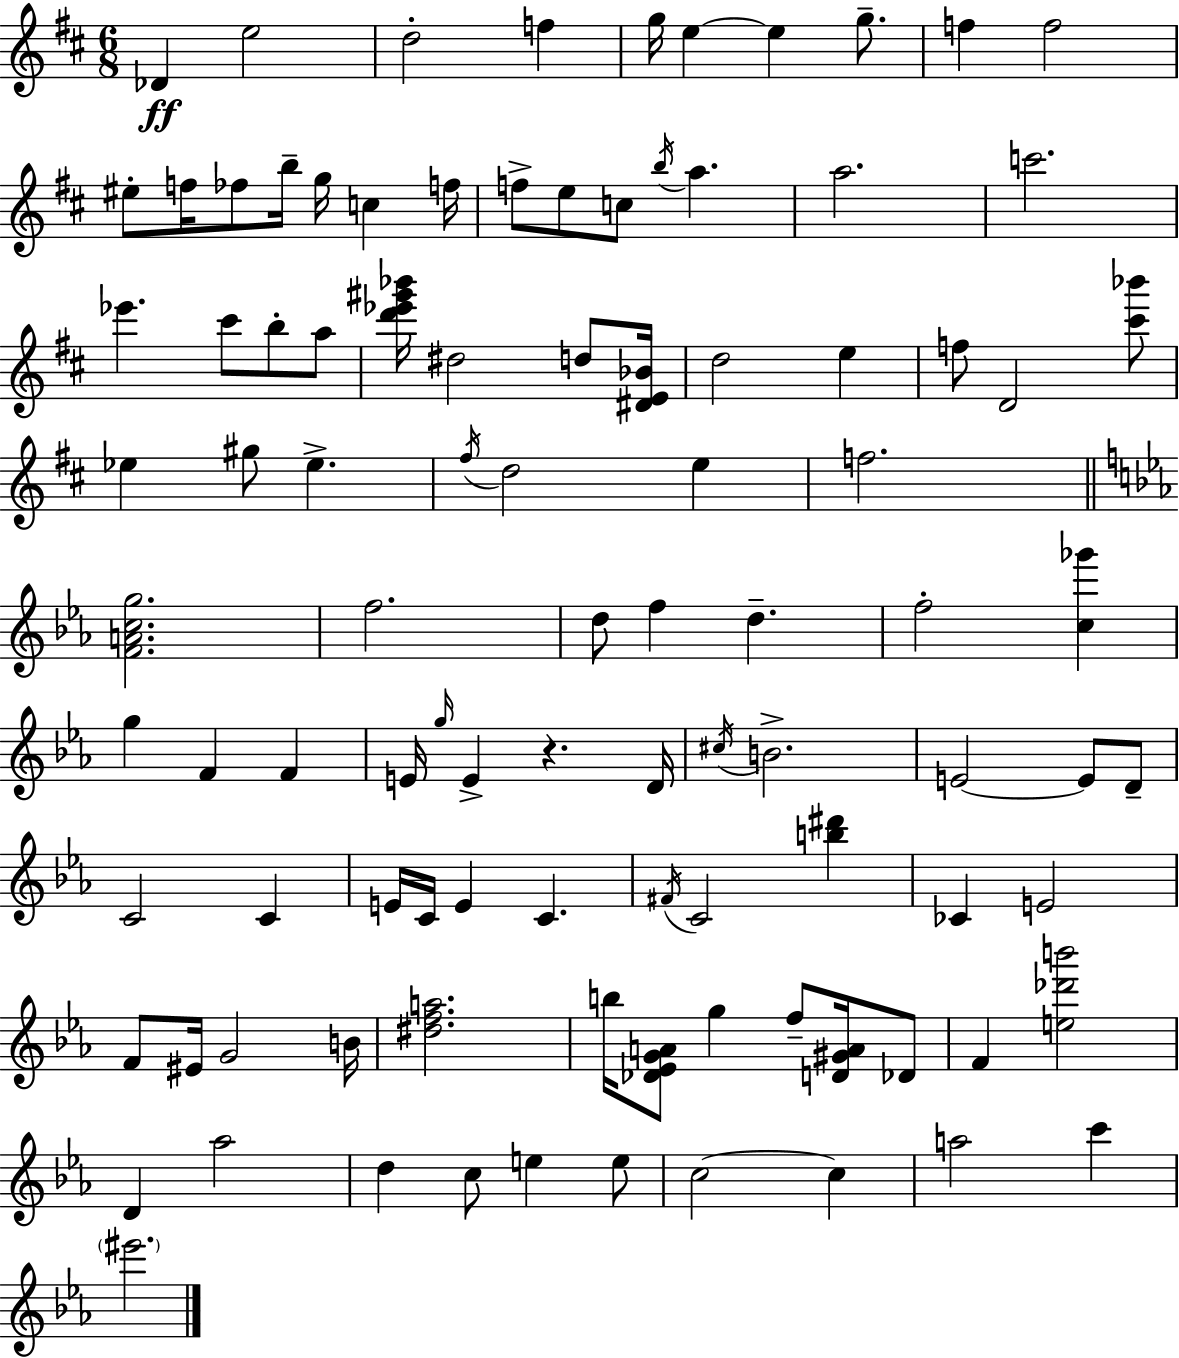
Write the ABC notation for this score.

X:1
T:
M:6/8
L:1/8
K:D
!ff!_D2 e4 | .d4 =f2 | g/2 e2- e2 !tenuto!g3/2 | =f2 =f4 |
.^e =f/2 _f !tenuto!b/2 g/2 =c2 =f/2 | !accent!=f e =c {/b/2} a3 | a6 | =c'6 |
_e'3 c' .b a | [d'_e'^g'_b']/2 ^d4 =d [^D=E_B]/2 | d4 e2 | =f D4 [c'_b'] |
_e2 ^g !accent!_e3 | {/f/2} d4 e2 | =f6 ||
K:Eb
[F=Acg]6 | f6 | d f2 !tenuto!d3 | .f4 [c_g']2 |
g2 F2 F2 | =E/2 {g/2} !accent!=E2 z3 D/2 | {/^c/2} !accent!=B6 | =E4- =E !tenuto!D |
C4 C2 | =E/2 C/2 =E2 C3 | {/^F/2} C4 [=b^d']2 | _C2 =E4 |
F ^E/2 G4 =B/2 | [^df=a]6 | =b/2 [_DEG=A] g2 !tenuto!f [=D^G=A]/2 _D | F2 [=e_d'=b']4 |
D2 a4 | d2 c =e2 =e | c4- c2 | =a4 c'2 |
^e'6 |]